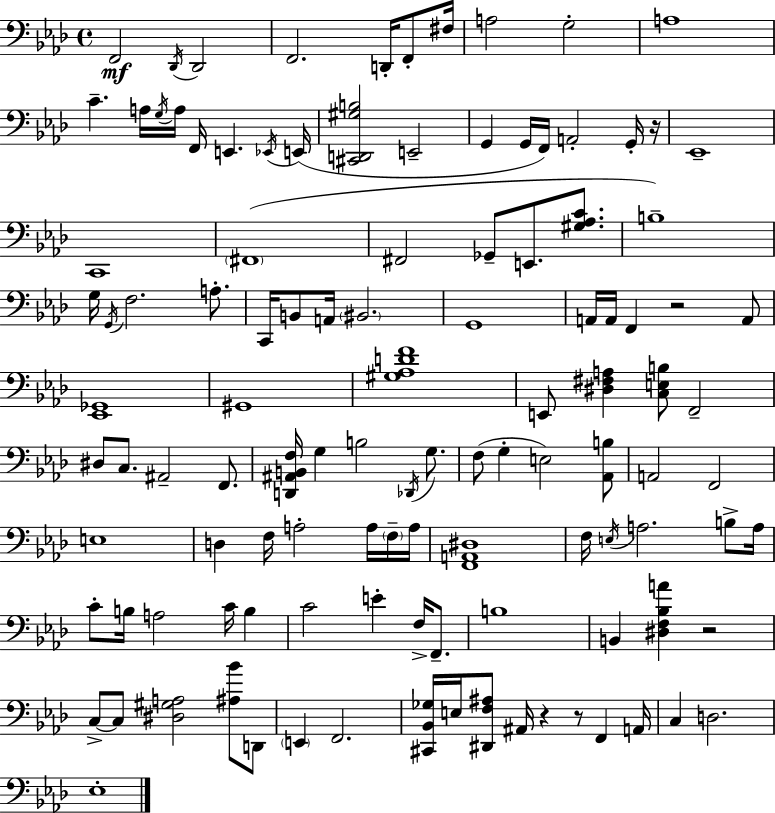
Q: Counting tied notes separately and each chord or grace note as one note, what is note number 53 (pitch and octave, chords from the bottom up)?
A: F2